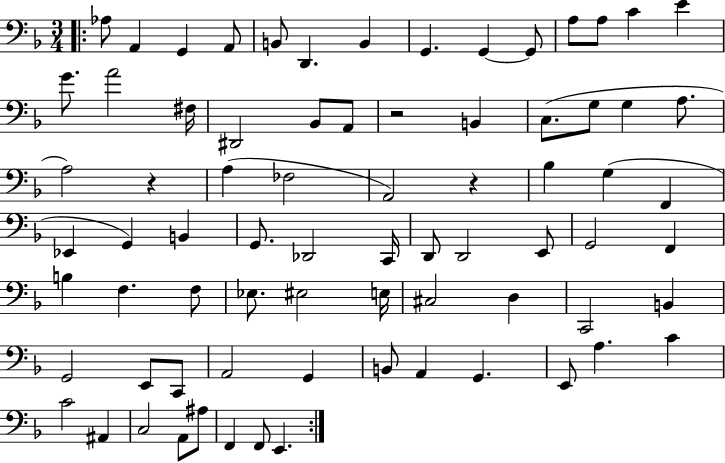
X:1
T:
M:3/4
L:1/8
K:F clef=bass
|: _A, =A,,2 G,,2 =A,, | =B,, D,,3 =B,,2 | G,,3 G,,2- G,, | A, A, C2 E2 |
G3/2 A4 ^F,/2 | ^D,,4 B,, A,, | z4 =B,,2 | (C,3/2 G, G,2 A,3/2 |
A,4) z2 | (A,2 _F,4 | A,,4) z2 | B,2 (G,2 F,,2 |
_E,,2 G,,2) =B,,2 | G,,3/2 _D,,4 C,,/2 | D,, D,,4 E,, | G,,4 F,,2 |
=B,2 F,3 F, | _E,3/2 ^E,4 =E,/2 | ^C,4 D,2 | C,,4 =B,,2 |
G,,4 E,, C,, | A,,4 G,,2 | =B,, A,,2 G,,3 | E,, A,3 C2 |
C4 ^A,,2 | C,4 A,, ^A, | F,,2 F,, E,,3 :|